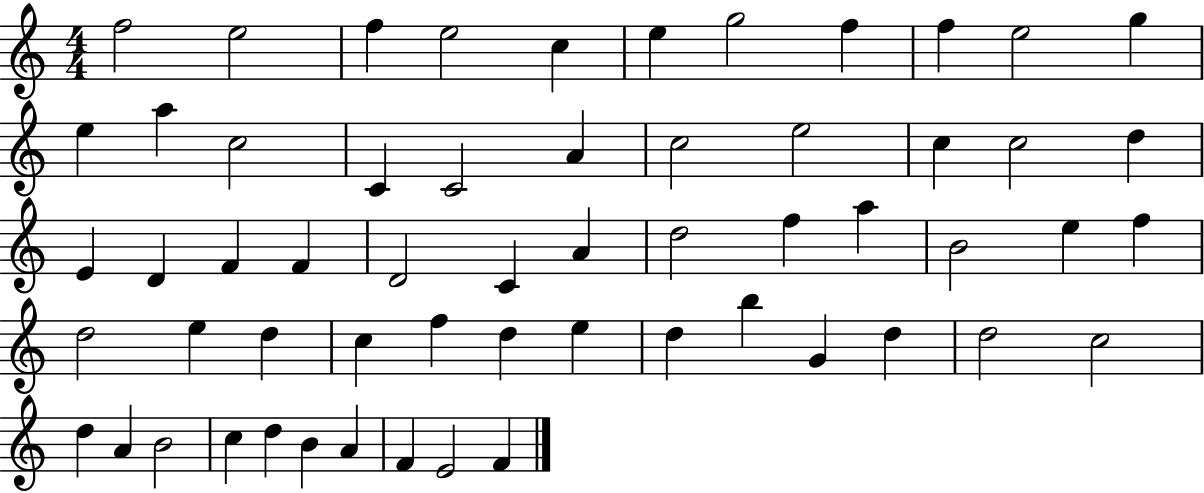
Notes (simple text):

F5/h E5/h F5/q E5/h C5/q E5/q G5/h F5/q F5/q E5/h G5/q E5/q A5/q C5/h C4/q C4/h A4/q C5/h E5/h C5/q C5/h D5/q E4/q D4/q F4/q F4/q D4/h C4/q A4/q D5/h F5/q A5/q B4/h E5/q F5/q D5/h E5/q D5/q C5/q F5/q D5/q E5/q D5/q B5/q G4/q D5/q D5/h C5/h D5/q A4/q B4/h C5/q D5/q B4/q A4/q F4/q E4/h F4/q